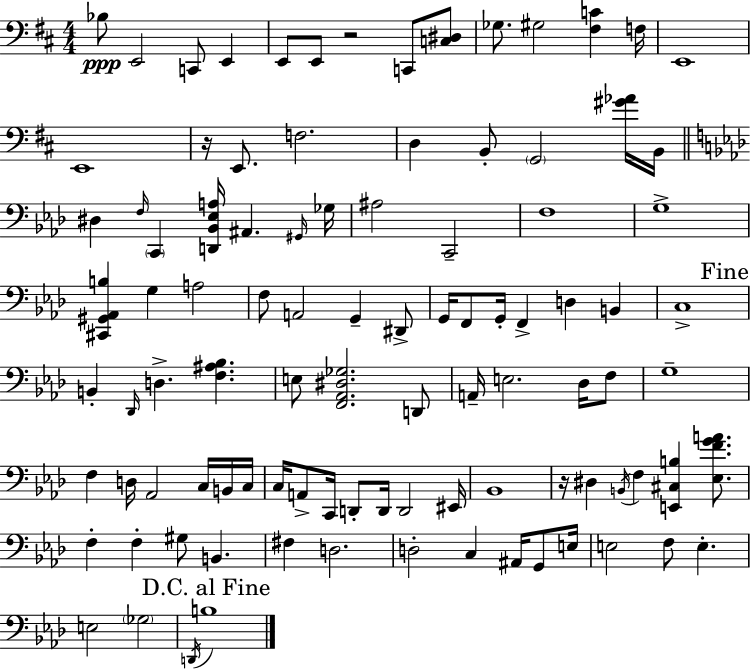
{
  \clef bass
  \numericTimeSignature
  \time 4/4
  \key d \major
  bes8\ppp e,2 c,8 e,4 | e,8 e,8 r2 c,8 <c dis>8 | ges8. gis2 <fis c'>4 f16 | e,1 | \break e,1 | r16 e,8. f2. | d4 b,8-. \parenthesize g,2 <gis' aes'>16 b,16 | \bar "||" \break \key aes \major dis4 \grace { f16 } \parenthesize c,4 <d, bes, ees a>16 ais,4. \grace { gis,16 } ges16 | ais2 c,2-- | f1 | g1-> | \break <cis, gis, aes, b>4 g4 a2 | f8 a,2 g,4-- dis,8-> | g,16 f,8 g,16-. f,4-> d4 b,4 | c1-> | \break \once \override Score.RehearsalMark.break-visibility = #begin-of-line-invisible \once \override Score.RehearsalMark.self-alignment-X = #RIGHT \mark "Fine" b,4-. \grace { des,16 } d4.-> <f ais bes>4. | e8 <f, aes, dis ges>2. d,8 | a,16-- e2. des16 f8 | g1-- | \break f4 d16 aes,2 c16 b,16 c16 | c16 a,8-> c,16 d,8-. d,16 d,2 eis,16 | bes,1 | r16 dis4 \acciaccatura { b,16 } f4 <e, cis b>4 <ees f' g' a'>8. | \break f4-. f4-. gis8 b,4. | fis4 d2. | d2-. c4 ais,16 g,8 e16 | e2 f8 e4.-. | \break e2 \parenthesize ges2 | \acciaccatura { d,16 } b1 | \once \override Score.RehearsalMark.break-visibility = #begin-of-line-invisible \once \override Score.RehearsalMark.self-alignment-X = #RIGHT \mark "D.C. al Fine" \bar "|."
}